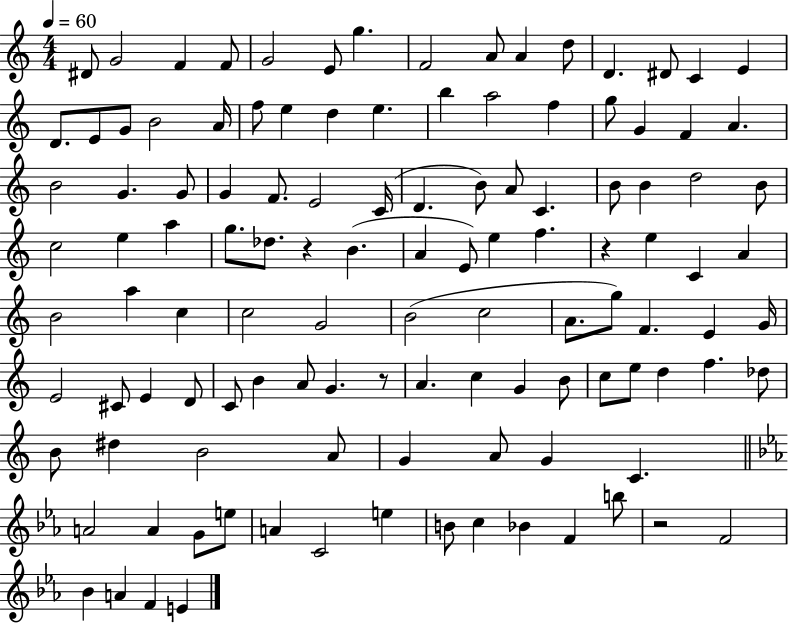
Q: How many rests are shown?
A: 4